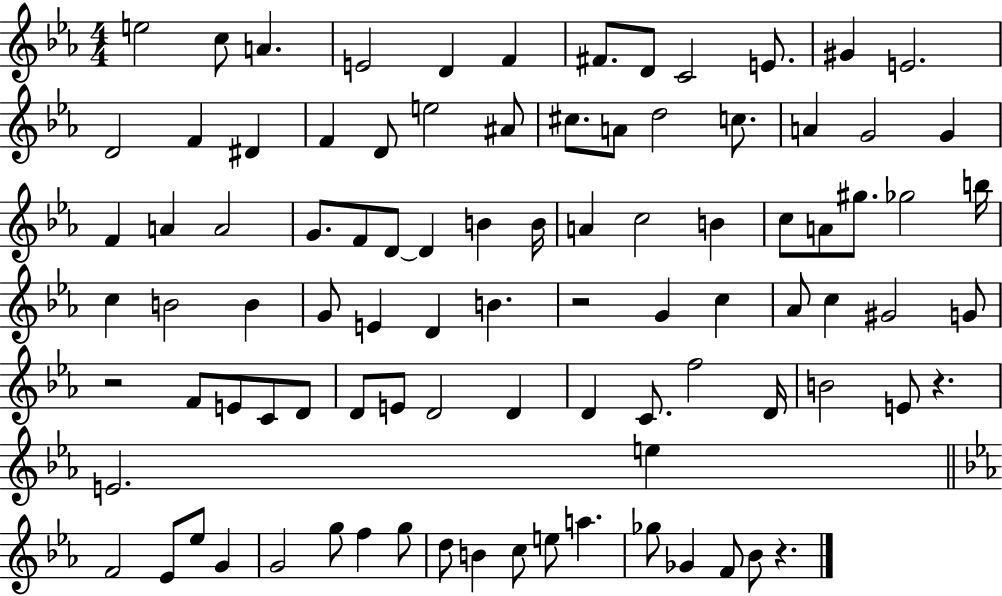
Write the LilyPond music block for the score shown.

{
  \clef treble
  \numericTimeSignature
  \time 4/4
  \key ees \major
  e''2 c''8 a'4. | e'2 d'4 f'4 | fis'8. d'8 c'2 e'8. | gis'4 e'2. | \break d'2 f'4 dis'4 | f'4 d'8 e''2 ais'8 | cis''8. a'8 d''2 c''8. | a'4 g'2 g'4 | \break f'4 a'4 a'2 | g'8. f'8 d'8~ d'4 b'4 b'16 | a'4 c''2 b'4 | c''8 a'8 gis''8. ges''2 b''16 | \break c''4 b'2 b'4 | g'8 e'4 d'4 b'4. | r2 g'4 c''4 | aes'8 c''4 gis'2 g'8 | \break r2 f'8 e'8 c'8 d'8 | d'8 e'8 d'2 d'4 | d'4 c'8. f''2 d'16 | b'2 e'8 r4. | \break e'2. e''4 | \bar "||" \break \key ees \major f'2 ees'8 ees''8 g'4 | g'2 g''8 f''4 g''8 | d''8 b'4 c''8 e''8 a''4. | ges''8 ges'4 f'8 bes'8 r4. | \break \bar "|."
}